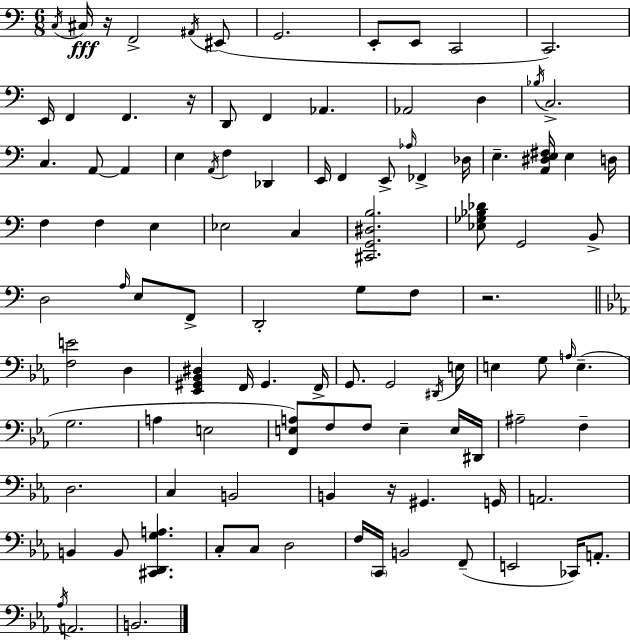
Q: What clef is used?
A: bass